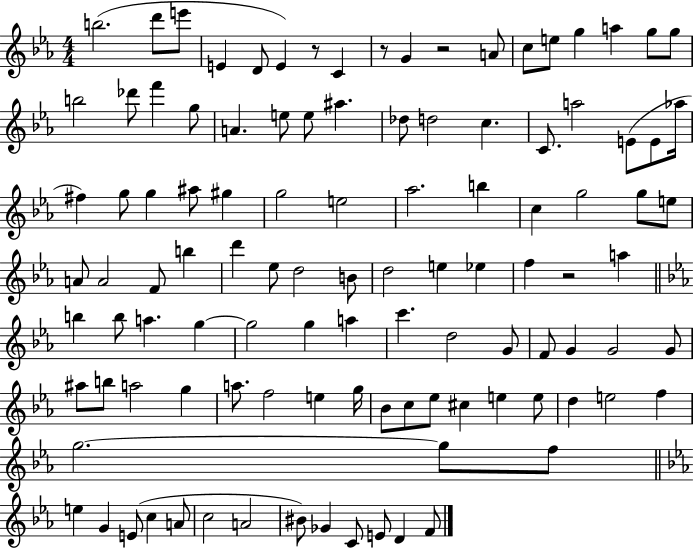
B5/h. D6/e E6/e E4/q D4/e E4/q R/e C4/q R/e G4/q R/h A4/e C5/e E5/e G5/q A5/q G5/e G5/e B5/h Db6/e F6/q G5/e A4/q. E5/e E5/e A#5/q. Db5/e D5/h C5/q. C4/e. A5/h E4/e E4/e Ab5/s F#5/q G5/e G5/q A#5/e G#5/q G5/h E5/h Ab5/h. B5/q C5/q G5/h G5/e E5/e A4/e A4/h F4/e B5/q D6/q Eb5/e D5/h B4/e D5/h E5/q Eb5/q F5/q R/h A5/q B5/q B5/e A5/q. G5/q G5/h G5/q A5/q C6/q. D5/h G4/e F4/e G4/q G4/h G4/e A#5/e B5/e A5/h G5/q A5/e. F5/h E5/q G5/s Bb4/e C5/e Eb5/e C#5/q E5/q E5/e D5/q E5/h F5/q G5/h. G5/e F5/e E5/q G4/q E4/e C5/q A4/e C5/h A4/h B#4/e Gb4/q C4/e E4/e D4/q F4/e